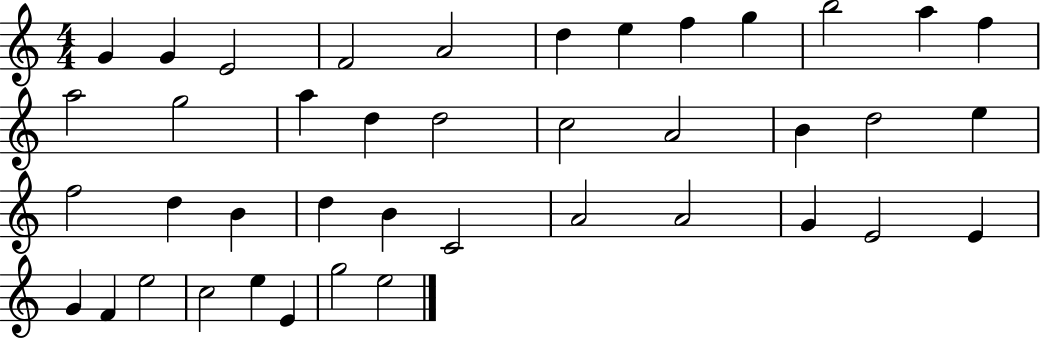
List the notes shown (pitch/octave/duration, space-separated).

G4/q G4/q E4/h F4/h A4/h D5/q E5/q F5/q G5/q B5/h A5/q F5/q A5/h G5/h A5/q D5/q D5/h C5/h A4/h B4/q D5/h E5/q F5/h D5/q B4/q D5/q B4/q C4/h A4/h A4/h G4/q E4/h E4/q G4/q F4/q E5/h C5/h E5/q E4/q G5/h E5/h